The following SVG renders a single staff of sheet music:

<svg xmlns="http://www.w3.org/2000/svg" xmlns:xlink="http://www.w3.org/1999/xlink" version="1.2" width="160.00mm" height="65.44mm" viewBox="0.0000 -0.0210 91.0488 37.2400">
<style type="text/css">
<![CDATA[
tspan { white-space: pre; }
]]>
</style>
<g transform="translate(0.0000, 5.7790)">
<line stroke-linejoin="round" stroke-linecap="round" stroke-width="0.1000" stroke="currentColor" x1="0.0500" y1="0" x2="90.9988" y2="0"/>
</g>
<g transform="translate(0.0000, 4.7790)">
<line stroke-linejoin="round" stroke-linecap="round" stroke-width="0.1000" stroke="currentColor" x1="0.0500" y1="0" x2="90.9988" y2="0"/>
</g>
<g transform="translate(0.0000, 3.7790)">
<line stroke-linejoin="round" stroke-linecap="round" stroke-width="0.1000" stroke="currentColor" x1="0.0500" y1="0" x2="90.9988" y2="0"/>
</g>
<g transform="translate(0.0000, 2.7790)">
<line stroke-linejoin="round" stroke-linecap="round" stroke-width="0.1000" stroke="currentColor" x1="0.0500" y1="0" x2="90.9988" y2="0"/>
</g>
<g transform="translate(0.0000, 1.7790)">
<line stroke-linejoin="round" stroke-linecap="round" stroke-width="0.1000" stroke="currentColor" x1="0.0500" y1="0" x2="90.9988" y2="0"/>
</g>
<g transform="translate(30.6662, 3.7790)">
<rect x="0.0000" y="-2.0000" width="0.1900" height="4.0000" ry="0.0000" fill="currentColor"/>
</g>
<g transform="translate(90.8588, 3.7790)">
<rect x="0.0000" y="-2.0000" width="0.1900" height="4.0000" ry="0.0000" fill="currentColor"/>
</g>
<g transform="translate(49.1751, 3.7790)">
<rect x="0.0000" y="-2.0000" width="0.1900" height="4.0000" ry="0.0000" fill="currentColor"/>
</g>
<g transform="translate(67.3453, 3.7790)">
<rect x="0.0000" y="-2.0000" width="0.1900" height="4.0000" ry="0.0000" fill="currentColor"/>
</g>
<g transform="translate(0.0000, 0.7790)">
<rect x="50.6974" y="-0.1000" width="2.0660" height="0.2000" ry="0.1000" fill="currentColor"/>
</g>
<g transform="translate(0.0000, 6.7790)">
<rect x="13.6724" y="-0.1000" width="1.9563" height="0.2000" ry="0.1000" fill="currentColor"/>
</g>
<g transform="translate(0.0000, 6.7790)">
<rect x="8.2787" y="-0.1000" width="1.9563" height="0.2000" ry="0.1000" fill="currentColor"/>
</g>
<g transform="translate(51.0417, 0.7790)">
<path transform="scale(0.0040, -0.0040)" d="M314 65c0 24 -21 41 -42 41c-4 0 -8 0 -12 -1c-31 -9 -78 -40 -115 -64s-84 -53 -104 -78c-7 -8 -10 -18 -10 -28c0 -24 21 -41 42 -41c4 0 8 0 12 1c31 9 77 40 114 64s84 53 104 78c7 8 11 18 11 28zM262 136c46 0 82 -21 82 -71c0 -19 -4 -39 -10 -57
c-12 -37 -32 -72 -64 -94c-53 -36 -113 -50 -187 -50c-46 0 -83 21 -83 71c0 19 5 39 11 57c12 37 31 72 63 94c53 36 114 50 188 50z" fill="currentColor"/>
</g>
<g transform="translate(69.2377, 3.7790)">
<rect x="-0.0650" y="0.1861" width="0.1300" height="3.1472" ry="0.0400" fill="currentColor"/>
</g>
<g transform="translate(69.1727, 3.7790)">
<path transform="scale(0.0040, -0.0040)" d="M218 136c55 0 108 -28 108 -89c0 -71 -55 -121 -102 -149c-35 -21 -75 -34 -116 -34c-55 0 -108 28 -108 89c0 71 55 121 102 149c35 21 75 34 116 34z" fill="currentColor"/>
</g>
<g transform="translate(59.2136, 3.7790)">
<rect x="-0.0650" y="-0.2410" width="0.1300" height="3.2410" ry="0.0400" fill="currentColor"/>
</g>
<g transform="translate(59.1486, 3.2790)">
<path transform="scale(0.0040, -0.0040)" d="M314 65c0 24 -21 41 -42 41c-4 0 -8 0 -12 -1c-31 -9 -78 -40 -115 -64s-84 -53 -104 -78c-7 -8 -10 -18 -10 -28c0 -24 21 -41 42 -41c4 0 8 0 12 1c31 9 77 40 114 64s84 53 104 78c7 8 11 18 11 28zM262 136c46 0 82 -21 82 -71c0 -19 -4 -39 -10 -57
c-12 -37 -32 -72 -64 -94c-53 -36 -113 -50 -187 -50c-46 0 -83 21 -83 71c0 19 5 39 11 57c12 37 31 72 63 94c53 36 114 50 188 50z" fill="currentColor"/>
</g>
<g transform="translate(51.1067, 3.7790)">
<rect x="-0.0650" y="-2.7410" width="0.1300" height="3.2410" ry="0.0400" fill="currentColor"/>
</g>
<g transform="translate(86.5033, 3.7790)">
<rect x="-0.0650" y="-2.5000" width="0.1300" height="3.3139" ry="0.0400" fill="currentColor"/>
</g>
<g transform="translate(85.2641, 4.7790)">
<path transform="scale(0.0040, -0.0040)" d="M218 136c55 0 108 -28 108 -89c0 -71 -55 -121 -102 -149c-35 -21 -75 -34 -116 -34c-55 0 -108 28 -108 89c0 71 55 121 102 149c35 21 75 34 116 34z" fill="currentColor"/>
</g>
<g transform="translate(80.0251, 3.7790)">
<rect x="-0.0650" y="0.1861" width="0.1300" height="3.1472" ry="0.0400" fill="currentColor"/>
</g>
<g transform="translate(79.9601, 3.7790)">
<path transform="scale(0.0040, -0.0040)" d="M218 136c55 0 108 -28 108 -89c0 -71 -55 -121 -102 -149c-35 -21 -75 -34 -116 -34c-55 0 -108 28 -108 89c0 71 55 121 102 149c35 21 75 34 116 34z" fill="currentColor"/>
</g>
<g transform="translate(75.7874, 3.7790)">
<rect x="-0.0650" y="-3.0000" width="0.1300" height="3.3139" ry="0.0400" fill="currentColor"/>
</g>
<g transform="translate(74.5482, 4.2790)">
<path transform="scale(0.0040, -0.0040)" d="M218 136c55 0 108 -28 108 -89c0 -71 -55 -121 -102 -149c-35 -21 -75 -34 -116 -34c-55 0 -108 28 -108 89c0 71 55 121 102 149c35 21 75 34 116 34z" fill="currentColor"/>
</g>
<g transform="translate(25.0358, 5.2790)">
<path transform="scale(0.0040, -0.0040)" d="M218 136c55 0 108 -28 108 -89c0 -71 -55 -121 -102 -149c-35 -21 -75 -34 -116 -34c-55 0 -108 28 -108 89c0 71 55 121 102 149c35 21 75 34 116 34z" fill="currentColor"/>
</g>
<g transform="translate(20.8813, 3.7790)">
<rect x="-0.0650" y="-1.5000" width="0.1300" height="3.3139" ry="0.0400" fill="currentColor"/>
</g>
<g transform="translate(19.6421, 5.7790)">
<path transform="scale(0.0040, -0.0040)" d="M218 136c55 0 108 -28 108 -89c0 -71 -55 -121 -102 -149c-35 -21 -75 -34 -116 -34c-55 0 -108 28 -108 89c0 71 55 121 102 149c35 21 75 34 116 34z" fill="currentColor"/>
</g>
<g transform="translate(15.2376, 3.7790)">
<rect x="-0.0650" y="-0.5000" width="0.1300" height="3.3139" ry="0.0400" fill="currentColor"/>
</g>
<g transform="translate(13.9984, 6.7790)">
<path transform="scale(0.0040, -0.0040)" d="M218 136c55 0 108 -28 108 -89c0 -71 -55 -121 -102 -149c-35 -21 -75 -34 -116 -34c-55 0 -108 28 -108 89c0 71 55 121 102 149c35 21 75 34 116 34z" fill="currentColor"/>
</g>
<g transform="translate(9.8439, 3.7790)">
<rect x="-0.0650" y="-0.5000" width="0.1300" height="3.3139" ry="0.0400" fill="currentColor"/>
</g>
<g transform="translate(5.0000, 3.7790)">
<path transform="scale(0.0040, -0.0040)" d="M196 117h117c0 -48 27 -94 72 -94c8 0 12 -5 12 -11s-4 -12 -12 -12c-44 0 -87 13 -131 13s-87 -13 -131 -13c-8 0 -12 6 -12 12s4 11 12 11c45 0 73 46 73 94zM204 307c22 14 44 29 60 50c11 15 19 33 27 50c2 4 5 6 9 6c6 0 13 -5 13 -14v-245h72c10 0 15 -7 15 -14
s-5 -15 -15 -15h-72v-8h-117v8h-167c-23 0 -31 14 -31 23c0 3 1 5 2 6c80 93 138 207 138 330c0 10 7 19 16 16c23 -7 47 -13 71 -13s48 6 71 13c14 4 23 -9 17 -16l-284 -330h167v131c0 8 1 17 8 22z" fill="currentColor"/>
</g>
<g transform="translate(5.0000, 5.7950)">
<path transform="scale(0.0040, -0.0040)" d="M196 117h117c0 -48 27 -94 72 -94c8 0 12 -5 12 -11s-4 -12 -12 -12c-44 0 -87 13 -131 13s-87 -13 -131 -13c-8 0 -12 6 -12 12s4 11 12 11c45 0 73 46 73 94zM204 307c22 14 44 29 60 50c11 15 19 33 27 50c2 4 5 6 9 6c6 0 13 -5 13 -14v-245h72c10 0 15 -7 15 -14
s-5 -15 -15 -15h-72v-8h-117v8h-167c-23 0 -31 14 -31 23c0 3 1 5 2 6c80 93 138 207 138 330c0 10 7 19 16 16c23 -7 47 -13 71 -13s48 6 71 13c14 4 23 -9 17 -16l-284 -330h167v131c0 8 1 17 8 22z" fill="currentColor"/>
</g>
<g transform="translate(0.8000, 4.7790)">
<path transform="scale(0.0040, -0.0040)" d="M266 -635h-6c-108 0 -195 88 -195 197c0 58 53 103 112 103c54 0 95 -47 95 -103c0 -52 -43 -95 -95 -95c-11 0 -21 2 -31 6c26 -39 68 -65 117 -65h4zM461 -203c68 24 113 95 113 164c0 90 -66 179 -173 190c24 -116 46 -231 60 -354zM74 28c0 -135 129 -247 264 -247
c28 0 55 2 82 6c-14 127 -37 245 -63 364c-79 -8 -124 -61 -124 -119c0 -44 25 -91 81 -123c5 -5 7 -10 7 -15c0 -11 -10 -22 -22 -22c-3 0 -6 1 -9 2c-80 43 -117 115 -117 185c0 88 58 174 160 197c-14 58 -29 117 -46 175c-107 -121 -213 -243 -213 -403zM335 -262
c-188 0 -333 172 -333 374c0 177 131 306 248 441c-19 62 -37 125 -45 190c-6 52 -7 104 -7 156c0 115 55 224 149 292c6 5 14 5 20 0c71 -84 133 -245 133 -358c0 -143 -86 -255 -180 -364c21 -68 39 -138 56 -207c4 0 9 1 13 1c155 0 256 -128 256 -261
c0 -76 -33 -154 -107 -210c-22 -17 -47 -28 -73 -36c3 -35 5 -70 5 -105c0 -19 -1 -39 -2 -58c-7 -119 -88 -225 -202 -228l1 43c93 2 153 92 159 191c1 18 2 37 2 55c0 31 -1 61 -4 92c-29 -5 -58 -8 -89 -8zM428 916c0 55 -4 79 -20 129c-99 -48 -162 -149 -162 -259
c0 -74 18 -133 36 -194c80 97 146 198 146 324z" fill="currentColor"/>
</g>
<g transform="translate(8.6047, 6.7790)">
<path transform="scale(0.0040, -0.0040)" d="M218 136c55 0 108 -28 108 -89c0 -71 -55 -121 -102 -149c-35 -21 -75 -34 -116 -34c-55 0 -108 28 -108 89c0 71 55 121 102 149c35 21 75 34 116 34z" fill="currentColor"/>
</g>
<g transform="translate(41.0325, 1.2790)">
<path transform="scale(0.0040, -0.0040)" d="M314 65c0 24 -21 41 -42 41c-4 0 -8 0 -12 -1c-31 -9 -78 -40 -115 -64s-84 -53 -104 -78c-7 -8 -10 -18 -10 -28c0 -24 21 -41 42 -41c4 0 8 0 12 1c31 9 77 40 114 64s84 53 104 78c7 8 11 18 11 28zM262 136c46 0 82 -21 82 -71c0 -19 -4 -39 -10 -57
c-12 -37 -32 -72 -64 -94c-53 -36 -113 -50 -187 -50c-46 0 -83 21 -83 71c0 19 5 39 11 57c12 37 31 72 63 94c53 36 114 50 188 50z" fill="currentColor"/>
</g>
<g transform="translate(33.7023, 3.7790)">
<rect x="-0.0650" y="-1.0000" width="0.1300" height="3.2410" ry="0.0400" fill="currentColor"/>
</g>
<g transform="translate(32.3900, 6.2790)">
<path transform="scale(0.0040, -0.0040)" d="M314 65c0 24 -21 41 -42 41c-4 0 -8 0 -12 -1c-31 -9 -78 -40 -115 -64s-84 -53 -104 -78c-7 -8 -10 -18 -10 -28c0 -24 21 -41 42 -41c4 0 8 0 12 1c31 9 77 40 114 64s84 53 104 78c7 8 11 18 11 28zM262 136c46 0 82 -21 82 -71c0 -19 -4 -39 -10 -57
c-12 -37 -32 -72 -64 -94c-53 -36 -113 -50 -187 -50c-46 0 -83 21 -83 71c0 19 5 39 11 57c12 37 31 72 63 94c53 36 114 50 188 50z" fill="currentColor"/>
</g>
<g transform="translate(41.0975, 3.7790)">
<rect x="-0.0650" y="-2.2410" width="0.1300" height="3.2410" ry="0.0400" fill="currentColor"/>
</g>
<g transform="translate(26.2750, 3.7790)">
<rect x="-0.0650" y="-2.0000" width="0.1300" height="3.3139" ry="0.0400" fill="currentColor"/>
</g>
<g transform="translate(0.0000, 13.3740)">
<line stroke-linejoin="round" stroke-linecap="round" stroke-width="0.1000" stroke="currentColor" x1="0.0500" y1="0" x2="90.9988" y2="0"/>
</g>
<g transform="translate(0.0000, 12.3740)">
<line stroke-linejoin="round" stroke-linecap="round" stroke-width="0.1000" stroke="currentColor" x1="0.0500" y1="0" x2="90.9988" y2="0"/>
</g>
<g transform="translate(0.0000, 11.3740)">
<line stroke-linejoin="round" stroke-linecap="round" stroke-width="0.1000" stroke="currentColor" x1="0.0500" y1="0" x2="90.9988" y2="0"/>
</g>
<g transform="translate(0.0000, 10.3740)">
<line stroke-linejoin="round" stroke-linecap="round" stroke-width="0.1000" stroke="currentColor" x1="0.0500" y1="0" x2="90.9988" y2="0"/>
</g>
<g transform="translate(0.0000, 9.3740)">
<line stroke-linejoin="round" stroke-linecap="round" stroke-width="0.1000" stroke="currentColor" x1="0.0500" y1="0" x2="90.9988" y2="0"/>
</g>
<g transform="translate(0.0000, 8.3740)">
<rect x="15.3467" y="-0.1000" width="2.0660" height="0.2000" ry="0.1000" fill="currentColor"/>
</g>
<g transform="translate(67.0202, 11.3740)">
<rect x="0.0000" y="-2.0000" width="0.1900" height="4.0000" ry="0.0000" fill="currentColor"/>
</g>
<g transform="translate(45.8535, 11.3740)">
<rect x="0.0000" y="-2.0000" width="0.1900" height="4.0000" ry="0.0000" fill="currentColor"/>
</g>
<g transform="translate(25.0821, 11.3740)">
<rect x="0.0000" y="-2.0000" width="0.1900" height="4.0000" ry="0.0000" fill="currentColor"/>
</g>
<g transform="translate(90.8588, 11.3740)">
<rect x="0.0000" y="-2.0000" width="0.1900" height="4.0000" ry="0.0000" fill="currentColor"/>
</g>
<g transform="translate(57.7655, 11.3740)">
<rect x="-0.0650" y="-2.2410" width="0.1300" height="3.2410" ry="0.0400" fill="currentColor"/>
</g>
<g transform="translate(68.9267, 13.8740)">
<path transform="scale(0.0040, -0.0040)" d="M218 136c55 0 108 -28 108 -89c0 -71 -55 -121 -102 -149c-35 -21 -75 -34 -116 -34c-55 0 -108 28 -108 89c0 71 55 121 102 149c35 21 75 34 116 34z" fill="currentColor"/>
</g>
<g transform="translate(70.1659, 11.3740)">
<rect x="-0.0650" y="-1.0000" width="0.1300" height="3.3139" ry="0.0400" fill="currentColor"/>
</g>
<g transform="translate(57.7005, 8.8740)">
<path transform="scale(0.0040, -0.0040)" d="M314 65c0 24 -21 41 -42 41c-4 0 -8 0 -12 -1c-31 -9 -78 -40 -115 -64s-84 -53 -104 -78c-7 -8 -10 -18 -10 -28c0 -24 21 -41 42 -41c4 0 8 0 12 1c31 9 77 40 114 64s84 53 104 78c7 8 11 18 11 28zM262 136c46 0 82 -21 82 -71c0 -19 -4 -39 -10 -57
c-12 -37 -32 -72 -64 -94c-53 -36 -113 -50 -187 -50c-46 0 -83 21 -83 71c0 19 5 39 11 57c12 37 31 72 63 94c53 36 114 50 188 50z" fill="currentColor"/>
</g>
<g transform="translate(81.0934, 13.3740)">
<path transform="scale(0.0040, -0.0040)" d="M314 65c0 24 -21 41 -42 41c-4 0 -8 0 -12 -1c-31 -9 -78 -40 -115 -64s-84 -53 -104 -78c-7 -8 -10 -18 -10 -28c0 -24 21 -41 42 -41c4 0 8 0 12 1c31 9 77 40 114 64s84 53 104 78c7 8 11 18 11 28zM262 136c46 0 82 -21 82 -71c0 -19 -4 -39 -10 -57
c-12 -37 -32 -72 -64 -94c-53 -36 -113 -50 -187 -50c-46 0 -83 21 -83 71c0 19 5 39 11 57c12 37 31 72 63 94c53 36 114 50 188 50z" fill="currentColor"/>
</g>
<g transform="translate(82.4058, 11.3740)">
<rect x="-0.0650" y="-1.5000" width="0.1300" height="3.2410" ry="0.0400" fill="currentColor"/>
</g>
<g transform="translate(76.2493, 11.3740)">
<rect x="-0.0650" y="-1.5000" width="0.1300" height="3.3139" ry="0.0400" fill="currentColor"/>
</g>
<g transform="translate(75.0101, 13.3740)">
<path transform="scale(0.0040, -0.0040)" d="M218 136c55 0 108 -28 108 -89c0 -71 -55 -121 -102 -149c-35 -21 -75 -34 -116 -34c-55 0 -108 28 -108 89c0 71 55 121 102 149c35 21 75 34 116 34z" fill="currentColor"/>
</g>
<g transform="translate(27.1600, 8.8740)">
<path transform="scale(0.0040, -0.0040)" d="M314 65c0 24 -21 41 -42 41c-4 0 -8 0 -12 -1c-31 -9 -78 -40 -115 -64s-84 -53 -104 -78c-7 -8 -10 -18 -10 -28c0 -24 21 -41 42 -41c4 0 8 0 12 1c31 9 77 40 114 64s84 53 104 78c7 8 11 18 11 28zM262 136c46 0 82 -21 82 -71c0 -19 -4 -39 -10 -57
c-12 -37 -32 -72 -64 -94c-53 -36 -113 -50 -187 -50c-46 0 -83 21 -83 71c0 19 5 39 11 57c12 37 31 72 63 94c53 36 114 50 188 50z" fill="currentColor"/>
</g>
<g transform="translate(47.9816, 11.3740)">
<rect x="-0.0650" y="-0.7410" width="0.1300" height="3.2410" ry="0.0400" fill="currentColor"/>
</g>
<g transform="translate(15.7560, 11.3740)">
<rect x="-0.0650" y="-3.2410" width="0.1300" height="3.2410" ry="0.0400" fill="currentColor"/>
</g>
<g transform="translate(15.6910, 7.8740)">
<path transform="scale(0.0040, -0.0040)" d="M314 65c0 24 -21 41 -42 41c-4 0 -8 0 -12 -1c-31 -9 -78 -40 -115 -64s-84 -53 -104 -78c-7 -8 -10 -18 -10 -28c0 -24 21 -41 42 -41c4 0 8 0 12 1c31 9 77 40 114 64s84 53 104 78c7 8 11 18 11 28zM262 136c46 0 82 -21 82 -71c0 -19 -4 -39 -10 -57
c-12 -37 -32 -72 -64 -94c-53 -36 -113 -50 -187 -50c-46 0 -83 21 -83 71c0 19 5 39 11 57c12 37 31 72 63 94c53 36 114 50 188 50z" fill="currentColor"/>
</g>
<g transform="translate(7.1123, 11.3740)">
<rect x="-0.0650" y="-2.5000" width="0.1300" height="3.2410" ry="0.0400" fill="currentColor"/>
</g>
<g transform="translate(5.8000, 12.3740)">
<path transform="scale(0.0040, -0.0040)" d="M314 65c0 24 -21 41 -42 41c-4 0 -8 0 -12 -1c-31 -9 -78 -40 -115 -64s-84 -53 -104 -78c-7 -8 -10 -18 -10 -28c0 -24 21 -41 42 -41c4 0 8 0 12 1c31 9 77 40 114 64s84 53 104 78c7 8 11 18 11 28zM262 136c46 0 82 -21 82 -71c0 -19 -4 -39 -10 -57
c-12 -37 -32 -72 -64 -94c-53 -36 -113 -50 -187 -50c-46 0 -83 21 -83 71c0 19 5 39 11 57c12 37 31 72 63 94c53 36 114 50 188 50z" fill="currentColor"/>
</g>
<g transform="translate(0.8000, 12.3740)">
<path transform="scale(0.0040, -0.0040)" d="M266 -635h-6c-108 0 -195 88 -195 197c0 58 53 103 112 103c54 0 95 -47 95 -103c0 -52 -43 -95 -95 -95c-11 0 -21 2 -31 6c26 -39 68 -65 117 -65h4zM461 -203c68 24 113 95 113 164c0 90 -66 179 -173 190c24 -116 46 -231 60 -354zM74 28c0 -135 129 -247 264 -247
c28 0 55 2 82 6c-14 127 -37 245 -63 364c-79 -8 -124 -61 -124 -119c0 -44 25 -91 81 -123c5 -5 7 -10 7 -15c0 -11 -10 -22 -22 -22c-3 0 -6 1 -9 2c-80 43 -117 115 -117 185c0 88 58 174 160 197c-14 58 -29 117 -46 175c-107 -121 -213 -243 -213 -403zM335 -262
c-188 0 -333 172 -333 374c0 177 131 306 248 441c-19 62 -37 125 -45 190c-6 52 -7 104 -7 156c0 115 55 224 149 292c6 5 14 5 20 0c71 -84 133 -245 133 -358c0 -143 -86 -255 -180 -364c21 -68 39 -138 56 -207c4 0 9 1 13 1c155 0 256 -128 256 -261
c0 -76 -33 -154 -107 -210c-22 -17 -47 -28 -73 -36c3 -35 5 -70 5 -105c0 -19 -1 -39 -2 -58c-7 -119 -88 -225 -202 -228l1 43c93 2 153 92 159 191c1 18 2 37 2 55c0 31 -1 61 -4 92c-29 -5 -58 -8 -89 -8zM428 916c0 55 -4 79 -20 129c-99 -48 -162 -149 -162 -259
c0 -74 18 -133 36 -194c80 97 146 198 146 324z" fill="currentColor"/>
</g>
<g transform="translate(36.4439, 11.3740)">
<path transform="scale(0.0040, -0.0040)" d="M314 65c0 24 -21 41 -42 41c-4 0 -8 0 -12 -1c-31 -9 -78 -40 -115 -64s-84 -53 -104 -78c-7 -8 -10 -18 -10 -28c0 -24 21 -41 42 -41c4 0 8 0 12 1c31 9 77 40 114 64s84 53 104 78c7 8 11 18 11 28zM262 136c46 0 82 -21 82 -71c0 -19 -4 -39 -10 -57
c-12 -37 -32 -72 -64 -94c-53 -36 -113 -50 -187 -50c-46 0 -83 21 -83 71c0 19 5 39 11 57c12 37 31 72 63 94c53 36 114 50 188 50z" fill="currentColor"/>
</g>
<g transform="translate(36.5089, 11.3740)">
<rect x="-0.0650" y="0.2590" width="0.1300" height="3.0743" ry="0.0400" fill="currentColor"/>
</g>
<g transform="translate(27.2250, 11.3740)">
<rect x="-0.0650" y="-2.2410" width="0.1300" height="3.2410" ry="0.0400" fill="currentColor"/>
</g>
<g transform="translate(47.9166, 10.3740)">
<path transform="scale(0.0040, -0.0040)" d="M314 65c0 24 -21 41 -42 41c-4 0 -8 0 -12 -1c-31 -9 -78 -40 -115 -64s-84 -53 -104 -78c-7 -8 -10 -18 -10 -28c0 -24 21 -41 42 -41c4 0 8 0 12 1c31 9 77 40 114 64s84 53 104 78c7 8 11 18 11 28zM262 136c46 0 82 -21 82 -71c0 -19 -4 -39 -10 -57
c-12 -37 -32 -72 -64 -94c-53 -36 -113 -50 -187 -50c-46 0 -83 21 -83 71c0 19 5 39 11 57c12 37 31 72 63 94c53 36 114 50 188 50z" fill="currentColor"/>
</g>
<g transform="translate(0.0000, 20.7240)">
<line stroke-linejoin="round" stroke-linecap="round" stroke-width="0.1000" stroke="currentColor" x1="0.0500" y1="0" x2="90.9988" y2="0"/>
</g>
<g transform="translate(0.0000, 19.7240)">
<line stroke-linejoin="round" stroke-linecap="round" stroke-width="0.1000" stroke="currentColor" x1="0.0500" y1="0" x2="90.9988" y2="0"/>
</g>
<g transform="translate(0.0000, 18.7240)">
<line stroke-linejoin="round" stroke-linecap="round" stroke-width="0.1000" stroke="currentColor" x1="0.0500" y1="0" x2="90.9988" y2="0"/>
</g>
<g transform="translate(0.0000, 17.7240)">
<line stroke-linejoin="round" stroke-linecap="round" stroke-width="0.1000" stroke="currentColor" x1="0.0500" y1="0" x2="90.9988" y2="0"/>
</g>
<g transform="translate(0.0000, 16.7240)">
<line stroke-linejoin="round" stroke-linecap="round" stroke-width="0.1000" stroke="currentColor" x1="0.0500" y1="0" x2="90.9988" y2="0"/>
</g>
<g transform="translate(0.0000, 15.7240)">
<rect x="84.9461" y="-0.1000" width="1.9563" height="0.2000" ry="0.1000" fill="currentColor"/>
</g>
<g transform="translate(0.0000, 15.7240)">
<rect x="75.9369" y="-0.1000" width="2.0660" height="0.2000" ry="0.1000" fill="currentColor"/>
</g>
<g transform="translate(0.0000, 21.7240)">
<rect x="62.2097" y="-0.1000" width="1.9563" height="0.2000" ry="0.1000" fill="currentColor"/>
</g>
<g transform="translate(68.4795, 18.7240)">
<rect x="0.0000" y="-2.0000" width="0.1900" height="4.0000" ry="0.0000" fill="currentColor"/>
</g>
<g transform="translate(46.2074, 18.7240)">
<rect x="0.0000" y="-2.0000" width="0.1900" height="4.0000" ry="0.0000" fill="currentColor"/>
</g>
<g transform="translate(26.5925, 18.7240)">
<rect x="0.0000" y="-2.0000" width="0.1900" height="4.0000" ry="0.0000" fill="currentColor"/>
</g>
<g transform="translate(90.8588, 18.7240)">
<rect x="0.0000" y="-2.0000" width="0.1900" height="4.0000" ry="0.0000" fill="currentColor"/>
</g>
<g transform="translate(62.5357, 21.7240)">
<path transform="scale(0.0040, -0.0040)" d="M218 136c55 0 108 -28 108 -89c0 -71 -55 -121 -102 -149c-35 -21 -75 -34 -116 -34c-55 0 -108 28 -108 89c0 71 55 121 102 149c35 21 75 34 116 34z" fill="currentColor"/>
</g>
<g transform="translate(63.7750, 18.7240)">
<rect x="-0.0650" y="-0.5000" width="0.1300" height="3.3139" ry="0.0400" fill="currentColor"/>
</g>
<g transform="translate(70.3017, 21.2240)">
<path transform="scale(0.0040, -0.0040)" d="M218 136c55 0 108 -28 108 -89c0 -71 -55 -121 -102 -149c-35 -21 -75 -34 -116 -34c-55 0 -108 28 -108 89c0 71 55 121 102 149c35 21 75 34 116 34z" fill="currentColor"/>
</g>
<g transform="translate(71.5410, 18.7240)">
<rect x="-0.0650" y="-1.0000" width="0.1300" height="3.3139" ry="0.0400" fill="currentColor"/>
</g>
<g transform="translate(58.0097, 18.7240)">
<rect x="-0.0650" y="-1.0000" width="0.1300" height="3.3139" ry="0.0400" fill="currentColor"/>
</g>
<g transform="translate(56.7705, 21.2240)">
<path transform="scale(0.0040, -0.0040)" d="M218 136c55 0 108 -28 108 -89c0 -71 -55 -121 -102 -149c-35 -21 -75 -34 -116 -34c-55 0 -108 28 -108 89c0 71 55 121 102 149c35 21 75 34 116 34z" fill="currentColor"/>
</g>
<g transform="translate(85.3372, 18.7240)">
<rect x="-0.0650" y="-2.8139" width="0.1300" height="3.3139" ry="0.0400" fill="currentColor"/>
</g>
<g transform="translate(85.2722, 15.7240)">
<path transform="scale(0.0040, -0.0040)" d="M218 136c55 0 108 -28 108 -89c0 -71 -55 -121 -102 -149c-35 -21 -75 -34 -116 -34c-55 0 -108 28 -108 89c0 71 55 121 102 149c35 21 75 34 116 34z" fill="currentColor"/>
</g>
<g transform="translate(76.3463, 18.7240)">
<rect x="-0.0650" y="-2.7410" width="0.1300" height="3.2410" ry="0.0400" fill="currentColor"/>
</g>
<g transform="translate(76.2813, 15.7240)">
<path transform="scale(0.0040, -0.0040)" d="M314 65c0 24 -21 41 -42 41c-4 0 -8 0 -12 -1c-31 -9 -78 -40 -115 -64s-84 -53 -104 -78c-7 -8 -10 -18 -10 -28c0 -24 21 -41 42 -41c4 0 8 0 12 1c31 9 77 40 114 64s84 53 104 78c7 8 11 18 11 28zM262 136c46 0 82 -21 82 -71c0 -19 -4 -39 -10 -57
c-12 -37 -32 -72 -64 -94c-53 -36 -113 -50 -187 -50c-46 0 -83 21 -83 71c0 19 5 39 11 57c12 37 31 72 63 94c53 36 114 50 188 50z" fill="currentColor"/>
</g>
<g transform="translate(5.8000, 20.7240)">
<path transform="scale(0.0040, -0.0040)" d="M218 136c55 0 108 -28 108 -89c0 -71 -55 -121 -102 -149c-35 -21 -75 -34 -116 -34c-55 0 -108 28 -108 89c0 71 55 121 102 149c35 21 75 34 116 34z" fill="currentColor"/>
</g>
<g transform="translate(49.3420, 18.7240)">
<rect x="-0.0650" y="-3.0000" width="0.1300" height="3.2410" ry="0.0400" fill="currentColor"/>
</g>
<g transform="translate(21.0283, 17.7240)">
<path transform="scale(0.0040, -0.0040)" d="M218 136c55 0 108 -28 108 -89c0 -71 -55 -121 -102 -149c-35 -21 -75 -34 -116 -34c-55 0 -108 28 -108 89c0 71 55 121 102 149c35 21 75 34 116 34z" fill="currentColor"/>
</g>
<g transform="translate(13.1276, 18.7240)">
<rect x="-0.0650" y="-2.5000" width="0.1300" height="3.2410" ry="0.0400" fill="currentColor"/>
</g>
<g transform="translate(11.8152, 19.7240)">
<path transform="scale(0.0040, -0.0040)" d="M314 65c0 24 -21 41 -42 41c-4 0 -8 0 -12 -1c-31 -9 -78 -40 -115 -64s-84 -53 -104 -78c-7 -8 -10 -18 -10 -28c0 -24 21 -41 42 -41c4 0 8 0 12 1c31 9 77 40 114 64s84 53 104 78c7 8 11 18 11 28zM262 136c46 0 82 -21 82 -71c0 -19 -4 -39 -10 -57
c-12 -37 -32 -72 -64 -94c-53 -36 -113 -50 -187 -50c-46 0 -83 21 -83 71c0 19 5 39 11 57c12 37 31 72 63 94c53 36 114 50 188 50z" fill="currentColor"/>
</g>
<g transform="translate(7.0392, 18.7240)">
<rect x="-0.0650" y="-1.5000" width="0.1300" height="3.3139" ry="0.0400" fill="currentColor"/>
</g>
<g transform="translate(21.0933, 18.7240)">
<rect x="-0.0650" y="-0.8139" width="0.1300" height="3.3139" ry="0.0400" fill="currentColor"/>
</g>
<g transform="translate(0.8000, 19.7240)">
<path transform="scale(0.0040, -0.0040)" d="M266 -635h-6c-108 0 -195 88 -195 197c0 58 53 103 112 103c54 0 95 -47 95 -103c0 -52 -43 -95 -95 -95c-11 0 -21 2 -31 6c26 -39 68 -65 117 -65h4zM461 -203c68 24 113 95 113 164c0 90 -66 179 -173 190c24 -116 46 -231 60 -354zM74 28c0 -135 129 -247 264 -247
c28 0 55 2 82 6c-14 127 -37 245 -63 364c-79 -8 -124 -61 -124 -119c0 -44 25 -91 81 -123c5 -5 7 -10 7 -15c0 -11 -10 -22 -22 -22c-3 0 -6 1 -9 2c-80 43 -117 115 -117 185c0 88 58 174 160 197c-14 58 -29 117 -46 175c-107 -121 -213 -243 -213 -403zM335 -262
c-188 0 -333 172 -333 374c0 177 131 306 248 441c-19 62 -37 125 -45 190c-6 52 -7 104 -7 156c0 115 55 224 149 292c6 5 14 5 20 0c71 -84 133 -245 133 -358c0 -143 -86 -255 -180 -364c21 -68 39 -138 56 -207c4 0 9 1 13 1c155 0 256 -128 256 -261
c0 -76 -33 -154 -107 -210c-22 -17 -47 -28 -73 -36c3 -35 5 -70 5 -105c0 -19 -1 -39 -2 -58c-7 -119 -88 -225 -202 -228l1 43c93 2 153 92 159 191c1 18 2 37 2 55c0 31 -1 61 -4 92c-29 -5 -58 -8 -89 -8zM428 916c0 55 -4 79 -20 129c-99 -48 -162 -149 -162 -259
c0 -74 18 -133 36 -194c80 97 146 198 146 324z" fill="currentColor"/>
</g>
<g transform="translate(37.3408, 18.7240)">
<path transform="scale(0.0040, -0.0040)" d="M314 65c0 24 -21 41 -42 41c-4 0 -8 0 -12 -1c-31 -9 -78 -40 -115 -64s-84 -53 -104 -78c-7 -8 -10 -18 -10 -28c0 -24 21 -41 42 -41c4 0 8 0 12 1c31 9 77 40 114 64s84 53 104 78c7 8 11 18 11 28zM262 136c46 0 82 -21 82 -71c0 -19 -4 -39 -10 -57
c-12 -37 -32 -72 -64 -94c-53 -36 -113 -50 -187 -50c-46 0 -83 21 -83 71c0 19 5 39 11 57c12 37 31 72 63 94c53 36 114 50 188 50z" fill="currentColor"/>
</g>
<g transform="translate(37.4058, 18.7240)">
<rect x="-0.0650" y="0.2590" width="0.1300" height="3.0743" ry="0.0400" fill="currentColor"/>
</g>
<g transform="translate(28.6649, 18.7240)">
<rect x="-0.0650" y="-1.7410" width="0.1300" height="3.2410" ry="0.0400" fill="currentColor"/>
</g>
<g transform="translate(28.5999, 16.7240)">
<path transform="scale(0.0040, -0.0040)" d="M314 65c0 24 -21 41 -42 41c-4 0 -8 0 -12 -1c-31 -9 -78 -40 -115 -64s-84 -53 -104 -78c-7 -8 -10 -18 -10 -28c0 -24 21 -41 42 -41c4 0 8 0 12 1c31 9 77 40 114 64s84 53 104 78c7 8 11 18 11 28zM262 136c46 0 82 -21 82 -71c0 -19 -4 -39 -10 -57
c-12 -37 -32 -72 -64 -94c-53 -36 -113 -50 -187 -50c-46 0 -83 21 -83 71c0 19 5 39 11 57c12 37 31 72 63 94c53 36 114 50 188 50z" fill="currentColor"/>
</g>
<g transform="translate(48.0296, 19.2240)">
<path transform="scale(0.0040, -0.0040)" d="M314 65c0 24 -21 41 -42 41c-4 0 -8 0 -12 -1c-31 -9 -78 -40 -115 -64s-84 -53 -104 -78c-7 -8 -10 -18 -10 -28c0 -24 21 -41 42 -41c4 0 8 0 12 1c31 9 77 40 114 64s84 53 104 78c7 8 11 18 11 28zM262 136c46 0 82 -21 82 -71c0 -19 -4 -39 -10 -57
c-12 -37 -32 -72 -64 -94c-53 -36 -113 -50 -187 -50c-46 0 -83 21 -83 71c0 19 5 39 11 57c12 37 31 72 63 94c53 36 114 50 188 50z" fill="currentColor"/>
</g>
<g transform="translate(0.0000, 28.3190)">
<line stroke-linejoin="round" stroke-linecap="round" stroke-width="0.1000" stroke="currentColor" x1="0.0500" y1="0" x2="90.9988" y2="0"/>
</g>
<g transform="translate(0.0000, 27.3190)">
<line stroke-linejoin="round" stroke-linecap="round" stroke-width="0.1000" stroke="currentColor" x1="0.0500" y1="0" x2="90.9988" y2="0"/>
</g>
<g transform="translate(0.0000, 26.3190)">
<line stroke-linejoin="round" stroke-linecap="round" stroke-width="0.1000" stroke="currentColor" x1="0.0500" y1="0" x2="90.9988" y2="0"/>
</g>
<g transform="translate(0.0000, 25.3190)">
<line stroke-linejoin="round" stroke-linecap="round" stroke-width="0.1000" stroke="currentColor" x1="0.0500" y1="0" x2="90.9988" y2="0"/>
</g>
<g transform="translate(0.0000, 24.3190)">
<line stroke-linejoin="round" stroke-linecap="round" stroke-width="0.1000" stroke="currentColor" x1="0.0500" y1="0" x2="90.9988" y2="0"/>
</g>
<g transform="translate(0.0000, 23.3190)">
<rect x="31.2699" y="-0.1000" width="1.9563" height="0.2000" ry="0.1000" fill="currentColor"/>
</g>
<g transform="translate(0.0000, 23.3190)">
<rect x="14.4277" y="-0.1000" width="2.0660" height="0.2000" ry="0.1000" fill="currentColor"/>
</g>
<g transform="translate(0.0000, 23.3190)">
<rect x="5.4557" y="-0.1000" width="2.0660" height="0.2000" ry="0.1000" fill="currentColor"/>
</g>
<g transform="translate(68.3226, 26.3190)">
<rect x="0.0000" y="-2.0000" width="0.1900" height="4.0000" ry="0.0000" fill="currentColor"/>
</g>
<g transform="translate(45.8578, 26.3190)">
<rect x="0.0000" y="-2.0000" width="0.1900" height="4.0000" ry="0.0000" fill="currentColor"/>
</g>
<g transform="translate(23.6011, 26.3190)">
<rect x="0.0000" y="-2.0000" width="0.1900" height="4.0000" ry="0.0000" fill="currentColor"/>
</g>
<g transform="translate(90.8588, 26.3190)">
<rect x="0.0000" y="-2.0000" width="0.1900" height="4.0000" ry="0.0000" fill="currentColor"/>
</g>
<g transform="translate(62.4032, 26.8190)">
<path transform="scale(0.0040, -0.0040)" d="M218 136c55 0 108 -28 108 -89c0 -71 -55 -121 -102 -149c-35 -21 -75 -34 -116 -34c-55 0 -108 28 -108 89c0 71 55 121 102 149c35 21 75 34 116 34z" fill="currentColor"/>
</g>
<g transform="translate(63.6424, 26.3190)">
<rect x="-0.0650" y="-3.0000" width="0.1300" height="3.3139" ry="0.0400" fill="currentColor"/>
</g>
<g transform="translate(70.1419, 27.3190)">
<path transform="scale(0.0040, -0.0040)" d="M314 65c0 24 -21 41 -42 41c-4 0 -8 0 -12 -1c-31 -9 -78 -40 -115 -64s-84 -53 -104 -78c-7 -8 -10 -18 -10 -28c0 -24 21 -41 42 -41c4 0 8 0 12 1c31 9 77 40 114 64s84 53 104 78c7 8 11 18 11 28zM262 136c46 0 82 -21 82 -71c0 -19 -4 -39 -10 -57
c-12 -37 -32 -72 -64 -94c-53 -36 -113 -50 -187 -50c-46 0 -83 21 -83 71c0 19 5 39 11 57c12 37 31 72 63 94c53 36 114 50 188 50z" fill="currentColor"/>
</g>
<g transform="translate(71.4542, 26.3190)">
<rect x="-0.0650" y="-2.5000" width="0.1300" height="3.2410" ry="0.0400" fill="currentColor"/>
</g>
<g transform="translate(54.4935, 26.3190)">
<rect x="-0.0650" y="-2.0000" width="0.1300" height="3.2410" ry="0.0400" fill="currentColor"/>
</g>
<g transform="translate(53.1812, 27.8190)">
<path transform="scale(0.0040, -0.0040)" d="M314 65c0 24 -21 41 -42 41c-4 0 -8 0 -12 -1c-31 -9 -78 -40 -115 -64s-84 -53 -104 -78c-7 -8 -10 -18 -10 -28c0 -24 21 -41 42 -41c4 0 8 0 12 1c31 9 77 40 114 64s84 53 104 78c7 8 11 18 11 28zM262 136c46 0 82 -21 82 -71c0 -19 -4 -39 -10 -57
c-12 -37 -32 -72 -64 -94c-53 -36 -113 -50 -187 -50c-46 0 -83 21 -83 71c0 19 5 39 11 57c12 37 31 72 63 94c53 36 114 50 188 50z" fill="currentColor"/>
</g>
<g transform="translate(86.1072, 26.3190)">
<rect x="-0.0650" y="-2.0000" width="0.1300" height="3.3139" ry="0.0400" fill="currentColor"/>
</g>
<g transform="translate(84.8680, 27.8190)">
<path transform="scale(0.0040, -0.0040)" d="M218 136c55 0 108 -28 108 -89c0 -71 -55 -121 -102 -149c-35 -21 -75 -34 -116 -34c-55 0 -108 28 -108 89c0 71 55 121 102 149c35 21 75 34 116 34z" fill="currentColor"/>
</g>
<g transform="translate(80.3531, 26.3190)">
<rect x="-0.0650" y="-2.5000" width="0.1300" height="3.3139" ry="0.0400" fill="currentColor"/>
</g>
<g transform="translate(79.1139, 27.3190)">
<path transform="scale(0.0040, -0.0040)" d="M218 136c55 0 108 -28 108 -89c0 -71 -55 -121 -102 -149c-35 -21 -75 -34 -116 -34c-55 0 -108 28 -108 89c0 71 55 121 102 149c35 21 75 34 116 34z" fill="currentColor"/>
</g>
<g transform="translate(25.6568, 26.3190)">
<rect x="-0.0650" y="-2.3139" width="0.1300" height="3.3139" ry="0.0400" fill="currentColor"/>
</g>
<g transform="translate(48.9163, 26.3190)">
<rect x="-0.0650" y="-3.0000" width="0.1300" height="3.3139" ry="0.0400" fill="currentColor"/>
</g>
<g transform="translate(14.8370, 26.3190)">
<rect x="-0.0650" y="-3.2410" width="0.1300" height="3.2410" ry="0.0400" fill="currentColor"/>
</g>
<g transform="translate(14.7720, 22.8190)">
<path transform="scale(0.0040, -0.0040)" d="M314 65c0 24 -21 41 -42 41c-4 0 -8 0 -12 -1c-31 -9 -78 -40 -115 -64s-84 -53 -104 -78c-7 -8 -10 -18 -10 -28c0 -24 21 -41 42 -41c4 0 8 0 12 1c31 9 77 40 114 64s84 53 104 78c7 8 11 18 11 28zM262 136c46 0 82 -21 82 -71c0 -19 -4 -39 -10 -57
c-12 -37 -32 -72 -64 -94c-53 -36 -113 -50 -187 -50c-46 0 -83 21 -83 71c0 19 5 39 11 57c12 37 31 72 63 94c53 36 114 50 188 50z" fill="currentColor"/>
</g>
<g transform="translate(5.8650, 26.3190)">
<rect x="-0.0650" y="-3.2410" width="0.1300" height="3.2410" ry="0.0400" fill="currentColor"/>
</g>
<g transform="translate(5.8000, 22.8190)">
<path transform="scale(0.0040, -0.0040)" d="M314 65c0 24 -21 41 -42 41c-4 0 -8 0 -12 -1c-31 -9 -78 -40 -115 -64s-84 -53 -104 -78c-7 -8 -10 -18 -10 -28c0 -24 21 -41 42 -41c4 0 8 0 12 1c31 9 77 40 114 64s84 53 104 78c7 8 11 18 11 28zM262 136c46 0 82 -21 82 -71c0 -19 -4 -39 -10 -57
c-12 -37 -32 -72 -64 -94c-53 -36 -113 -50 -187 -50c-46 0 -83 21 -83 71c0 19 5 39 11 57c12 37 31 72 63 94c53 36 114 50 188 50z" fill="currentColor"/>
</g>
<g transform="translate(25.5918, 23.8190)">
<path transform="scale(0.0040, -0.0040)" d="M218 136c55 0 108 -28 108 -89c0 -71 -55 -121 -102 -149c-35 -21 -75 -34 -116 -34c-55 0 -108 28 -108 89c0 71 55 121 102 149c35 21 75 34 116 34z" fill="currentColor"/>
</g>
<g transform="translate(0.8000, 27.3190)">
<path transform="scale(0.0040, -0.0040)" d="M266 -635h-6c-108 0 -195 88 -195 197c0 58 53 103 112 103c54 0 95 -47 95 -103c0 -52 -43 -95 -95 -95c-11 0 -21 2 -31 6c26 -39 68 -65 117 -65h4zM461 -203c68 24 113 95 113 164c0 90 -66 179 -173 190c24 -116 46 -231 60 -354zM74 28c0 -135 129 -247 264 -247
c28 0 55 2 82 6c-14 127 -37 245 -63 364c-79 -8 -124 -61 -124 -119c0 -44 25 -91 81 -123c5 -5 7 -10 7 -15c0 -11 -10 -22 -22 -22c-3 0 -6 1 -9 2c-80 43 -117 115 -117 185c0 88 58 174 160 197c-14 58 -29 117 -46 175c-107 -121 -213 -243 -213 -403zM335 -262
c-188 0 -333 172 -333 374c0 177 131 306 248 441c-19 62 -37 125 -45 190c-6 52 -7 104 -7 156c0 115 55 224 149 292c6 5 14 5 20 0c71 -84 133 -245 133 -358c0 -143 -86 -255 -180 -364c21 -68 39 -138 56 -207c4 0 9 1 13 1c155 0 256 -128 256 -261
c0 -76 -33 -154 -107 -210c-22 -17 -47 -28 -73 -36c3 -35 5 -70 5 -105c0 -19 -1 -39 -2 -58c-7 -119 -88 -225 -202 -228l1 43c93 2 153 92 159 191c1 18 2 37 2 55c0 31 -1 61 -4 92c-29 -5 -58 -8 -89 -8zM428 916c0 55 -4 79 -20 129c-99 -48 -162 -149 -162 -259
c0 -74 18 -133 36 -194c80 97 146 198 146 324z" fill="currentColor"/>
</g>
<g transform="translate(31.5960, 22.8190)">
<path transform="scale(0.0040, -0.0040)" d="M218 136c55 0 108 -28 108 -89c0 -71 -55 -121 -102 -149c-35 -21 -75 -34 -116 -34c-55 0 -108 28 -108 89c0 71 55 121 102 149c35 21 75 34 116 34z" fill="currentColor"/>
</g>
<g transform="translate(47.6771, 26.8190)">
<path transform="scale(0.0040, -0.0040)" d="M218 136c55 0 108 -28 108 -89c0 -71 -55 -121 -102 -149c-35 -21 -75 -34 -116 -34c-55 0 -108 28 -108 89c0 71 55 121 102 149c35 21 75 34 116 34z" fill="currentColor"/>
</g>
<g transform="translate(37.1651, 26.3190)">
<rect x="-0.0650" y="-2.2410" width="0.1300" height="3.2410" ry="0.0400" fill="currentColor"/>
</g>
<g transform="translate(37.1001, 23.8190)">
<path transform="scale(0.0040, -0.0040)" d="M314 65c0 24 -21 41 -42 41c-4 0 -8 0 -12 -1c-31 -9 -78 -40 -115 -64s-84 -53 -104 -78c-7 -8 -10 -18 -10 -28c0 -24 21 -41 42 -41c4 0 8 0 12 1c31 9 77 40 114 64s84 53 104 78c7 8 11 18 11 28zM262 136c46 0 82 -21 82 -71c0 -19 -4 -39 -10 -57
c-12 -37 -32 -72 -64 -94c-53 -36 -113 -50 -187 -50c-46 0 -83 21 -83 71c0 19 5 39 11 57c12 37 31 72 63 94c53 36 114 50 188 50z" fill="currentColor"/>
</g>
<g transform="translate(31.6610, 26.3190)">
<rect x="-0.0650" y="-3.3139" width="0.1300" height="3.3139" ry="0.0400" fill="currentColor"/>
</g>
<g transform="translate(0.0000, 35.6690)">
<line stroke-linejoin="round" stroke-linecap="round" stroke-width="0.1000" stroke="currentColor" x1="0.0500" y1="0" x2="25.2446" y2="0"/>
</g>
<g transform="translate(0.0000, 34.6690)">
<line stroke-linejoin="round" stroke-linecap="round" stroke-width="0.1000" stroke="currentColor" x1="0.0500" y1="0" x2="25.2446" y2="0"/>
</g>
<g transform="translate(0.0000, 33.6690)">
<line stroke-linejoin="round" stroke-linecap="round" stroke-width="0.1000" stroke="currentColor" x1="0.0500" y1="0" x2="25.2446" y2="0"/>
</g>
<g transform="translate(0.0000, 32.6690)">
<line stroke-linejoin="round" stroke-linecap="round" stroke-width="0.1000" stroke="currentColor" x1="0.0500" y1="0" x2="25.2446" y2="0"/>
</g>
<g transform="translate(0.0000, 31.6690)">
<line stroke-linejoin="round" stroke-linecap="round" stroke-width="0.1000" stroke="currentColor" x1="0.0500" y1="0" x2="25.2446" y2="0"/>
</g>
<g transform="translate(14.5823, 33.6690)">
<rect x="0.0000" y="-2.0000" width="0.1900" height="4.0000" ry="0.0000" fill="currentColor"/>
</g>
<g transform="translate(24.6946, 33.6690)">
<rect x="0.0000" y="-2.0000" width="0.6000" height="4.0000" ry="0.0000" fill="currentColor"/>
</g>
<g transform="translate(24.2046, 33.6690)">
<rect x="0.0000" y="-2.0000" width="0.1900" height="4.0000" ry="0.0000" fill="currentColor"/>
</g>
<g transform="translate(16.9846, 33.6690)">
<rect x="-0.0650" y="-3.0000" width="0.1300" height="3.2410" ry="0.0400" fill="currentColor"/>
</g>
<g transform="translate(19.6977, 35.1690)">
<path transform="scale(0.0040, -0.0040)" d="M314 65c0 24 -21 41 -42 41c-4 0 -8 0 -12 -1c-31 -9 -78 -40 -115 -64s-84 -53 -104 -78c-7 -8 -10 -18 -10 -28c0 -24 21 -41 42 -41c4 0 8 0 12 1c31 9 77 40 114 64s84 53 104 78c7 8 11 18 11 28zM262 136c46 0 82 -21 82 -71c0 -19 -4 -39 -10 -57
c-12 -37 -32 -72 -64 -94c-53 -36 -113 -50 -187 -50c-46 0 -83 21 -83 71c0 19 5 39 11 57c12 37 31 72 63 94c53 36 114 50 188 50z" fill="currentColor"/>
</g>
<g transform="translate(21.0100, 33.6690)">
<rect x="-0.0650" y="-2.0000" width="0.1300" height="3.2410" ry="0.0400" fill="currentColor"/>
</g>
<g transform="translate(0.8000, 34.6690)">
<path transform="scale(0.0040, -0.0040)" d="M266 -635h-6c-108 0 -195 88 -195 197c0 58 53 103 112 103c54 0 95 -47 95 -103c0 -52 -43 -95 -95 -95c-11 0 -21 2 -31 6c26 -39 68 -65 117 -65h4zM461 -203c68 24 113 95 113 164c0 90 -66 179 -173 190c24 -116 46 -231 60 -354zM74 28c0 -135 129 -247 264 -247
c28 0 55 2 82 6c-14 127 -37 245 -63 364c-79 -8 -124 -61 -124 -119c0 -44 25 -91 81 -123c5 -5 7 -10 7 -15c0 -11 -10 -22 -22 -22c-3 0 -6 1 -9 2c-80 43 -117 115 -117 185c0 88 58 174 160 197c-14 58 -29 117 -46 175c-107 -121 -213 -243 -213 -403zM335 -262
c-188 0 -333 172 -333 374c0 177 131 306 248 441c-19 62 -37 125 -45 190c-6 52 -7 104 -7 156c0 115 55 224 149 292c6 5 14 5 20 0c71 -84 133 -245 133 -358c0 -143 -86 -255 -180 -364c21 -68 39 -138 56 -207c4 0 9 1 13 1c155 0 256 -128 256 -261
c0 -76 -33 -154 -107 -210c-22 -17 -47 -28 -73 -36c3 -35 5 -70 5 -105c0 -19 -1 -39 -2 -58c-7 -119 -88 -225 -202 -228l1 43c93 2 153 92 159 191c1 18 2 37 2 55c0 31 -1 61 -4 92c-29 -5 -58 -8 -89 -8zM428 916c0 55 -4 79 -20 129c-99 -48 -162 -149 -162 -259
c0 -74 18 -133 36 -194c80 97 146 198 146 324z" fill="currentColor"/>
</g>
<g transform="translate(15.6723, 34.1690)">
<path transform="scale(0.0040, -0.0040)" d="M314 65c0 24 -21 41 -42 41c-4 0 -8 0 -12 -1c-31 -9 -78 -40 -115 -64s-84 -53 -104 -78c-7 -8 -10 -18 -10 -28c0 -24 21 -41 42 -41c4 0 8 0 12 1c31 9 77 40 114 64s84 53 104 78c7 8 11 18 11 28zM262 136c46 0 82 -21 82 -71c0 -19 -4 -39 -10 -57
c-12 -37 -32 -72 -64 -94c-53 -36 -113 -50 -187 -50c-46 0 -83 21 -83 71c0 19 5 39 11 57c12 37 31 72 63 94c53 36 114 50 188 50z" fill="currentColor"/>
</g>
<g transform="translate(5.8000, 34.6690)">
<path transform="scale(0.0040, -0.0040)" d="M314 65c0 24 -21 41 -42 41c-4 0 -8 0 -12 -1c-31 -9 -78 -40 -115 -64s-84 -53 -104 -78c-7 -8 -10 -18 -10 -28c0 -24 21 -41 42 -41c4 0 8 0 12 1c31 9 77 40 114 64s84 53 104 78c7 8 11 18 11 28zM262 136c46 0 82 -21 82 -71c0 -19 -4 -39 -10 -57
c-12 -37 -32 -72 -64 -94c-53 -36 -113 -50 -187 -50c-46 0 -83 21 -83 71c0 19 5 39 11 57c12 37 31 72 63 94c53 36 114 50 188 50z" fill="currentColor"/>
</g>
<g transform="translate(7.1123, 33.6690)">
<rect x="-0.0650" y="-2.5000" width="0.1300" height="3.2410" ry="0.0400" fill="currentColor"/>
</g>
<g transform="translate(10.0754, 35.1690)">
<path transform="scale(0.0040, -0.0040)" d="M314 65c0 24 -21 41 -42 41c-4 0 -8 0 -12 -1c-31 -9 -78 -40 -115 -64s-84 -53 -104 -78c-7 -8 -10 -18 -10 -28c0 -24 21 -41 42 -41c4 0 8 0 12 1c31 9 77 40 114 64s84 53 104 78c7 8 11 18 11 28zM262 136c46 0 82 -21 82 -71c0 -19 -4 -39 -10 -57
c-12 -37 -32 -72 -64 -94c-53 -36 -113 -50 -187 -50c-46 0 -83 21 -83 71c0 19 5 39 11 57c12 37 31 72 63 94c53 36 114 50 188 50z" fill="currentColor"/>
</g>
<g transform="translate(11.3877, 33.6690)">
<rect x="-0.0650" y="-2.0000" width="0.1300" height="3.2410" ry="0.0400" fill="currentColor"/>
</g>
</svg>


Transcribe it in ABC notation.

X:1
T:
M:4/4
L:1/8
K:C
C2 C2 E2 F2 | D4 g4 | a4 c4 | B2 A2 B2 G2 |
G4 b4 | g4 B4 | d4 g4 | D2 E2 E4 |
E2 G4 d2 | f4 B4 | A4 D2 C2 | D2 a4 a2 |
b4 b4 | g2 b2 g4 | A2 F4 A2 | G4 G2 F2 |
G4 F4 | A4 F4 |]